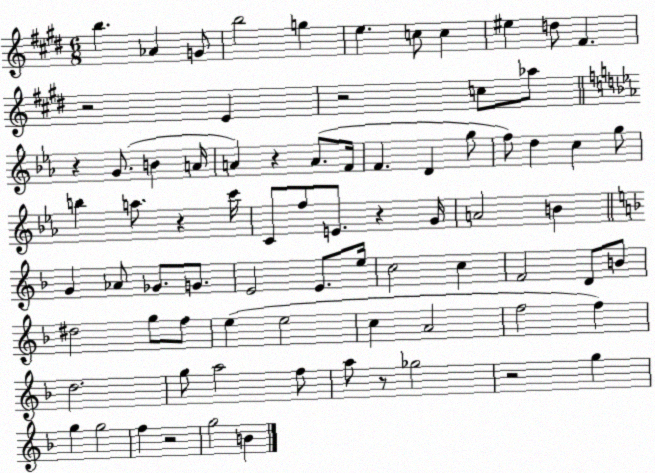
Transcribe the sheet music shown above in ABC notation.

X:1
T:
M:6/8
L:1/8
K:E
b3 _A2 =G | b4 =g2 | e3 =c =c2 | ^e2 =d F3 |
z4 E2 | z4 =c _a ||
K:Eb
z2 (G3/2 =B2 =A/2 | =A2) z2 (=A3/2 F/2 | F3 D2 g | f) d2 c2 g |
=b2 =a3/2 z2 c'/2 | C f =E3/2 z2 G/2 | =A4 =B2 ||
K:F
G2 _A _G3/2 =G3/2 | E4 E3/2 e/2 | c4 c2 | F4 D =B |
^d4 g f | (e2 e4 | c2 A4 | f4 f2) |
d6 | g a4 f | a z _g4 | z4 g2 |
g2 g4 | f2 z4 | g4 =B2 |]